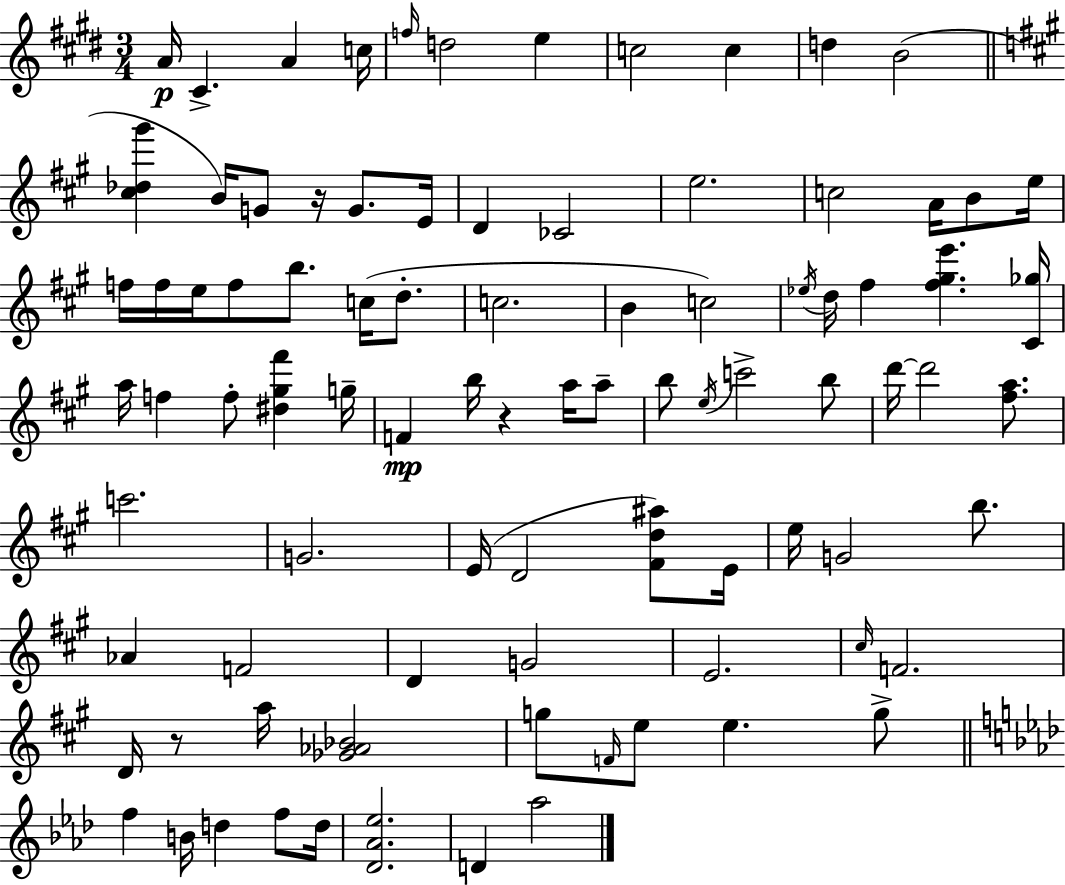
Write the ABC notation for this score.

X:1
T:
M:3/4
L:1/8
K:E
!p!A/2 !accent!C3 A2 =c/2 | {=f/2} =d4 e2 | =c4 =c2 | =d2 (B4 ||
K:A
[c_dg']2 B/2) =G z/2 =G3/2 E/2 | D2 _C4 | e6 | =c4 A/2 B e/2 |
=f/2 =f/2 e/2 =f b3/2 (=c/2 .d3/2 | =c6 | B2 =c4) | {/_e/2} d/2 f2 [fg=e']3 [C_g]/2 |
a/2 =f2 .=f [^dg^f']2 !tenuto!=g/2 | !mp!=F2 b/2 z2 a/2 !tenuto!a | b {/e/2} !accent!=c'4 b | d'/2- d'4 [fa]3/2 |
=c'6 | =G6 | (E/2 D4 [Fd^a]) E/2 | e/2 =G4 b3/2 |
_A2 =F4 | D2 =G4 | E6 | {c/2} =F6 |
D/2 z a/2 [_G_A_B]4 | =g {=F/2} e e3 !accent!=g ||
K:Ab
f2 =B/2 =d2 f =d/2 | [DAe]6 | =D2 a4 |]